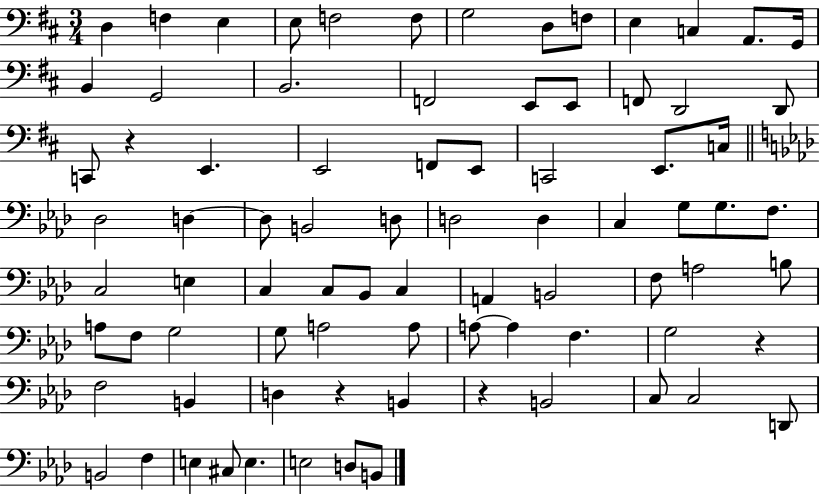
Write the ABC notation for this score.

X:1
T:
M:3/4
L:1/8
K:D clef=bass
D,2 =F,2 E,2 | E, =F,4 =F, | G,4 D, =F, | E,2 =C,2 A,,3/2 G,,/2 |
B,,2 G,,4 | B,,6 | =F,,4 E,, E,, | =F,, D,,4 D,, |
=C,, z2 E,,3 | E,,4 =F,, E,, | =C,,4 E,,3/2 =C,/2 ||
K:Ab clef=bass
D,4 =D,2- | =D, =B,,4 =D, | =D,4 =D,2 | C,2 G, G,3/2 F,3/2 |
C,4 =E,2 | C,2 C, B,, C,2 | =A,,2 =B,,4 | F, =A,4 =B, |
=A, F, G,4 | G, =A,4 =A, | =A,- =A,2 F,3 | G,4 z2 |
F,4 =B,,2 | =D,2 z2 =B,,2 | z2 =B,,4 | C, C,4 =D,, |
=B,,4 F,2 | =E,2 ^C, =E,3 | =E,4 =D, =B,, |]